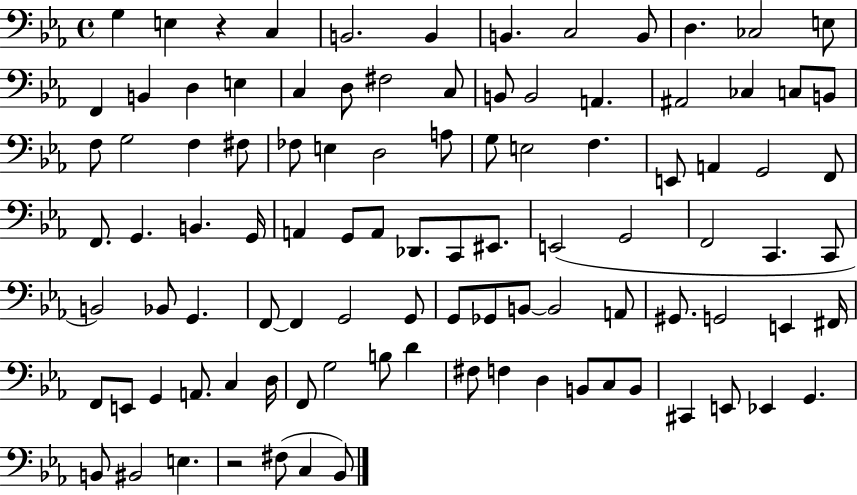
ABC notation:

X:1
T:
M:C
L:1/8
K:Eb clef=bass
G,2 =E,2 z2 C,2 | =B,,6 =B,,2 | =B,,3 C,4 =B,, | D,3 _C,4 =E, |
F,,2 =B,,2 D,2 =E,2 | C,2 D, ^F,4 C, | =B,, =B,,4 =A,,3 | ^A,,4 _C,2 =C, =B,, |
F, G,4 F,2 ^F, | _F, =E,2 D,4 =A, | G, =E,4 F,3 | =E,, =A,,2 G,,4 F,, |
F,,3/2 G,,3 =B,,3 G,,/2 | =A,,2 G,, =A,, _D,,3/2 C,, ^E,,3/2 | (=E,,4 G,,4 | F,,4 C,,3 C,, |
=B,,4) _B,, G,,3 | F,,- F,,2 G,,4 G,, | G,, _G,, =B,,- =B,,4 =A,, | ^G,,3/2 =G,,4 =E,,2 ^F,,/2 |
F,, =E,, G,,2 =A,,3/2 C,2 D,/2 | F,, G,4 =B, D2 | ^F, =F,2 D,2 =B,, C, =B,, | ^C,,2 =E,, _E,,2 G,,3 |
=B,, ^B,,4 =E,3 | z4 (^F, C,2 B,,) |]